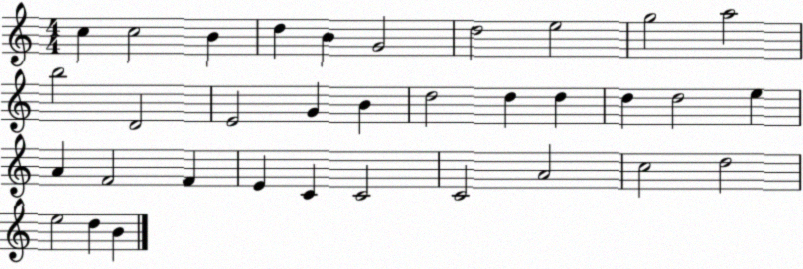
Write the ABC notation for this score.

X:1
T:
M:4/4
L:1/8
K:C
c2 c4 B2 | d2 B2 G4 | d4 e4 | g4 a4 |
b4 D4 | E4 G2 B2 | d4 d2 d2 | d2 d4 e2 |
A2 F4 F2 | E2 C2 C4 | C4 A4 | c4 d4 |
e4 d2 B2 |]